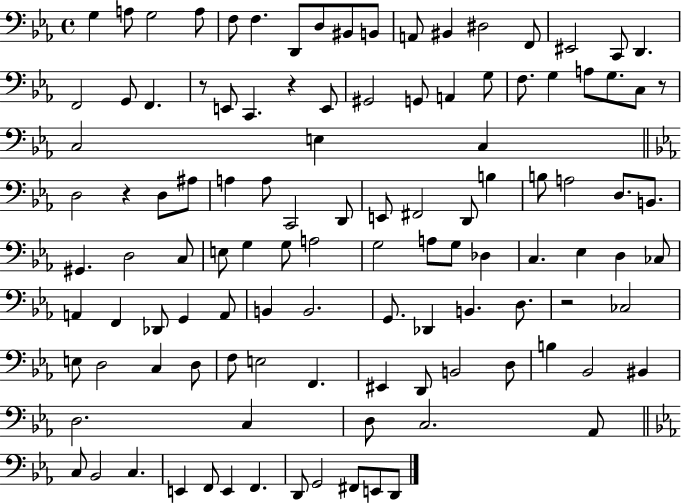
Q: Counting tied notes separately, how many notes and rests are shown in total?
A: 113